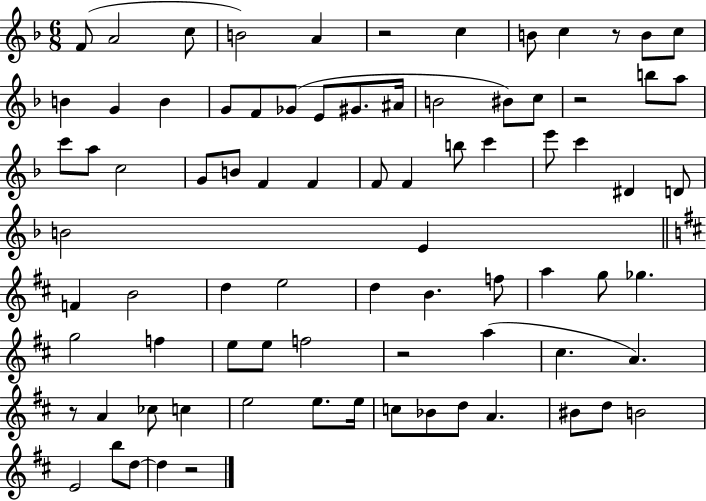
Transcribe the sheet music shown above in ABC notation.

X:1
T:
M:6/8
L:1/8
K:F
(F A4 c | =B4) A2 | z4 c2 | =B c2 z =B c |
=B2 G2 =B2 | G F (_G E ^G3/2 ^A/2 | =B4 ^B) c | z4 =b a |
c' a c4 | G =B F2 F2 | F F2 =b c'2 | e' c'2 ^D2 =D |
=B4 E2 ||
K:D
=F2 B4 | d2 e4 | d2 B3 =f | a2 g _g3 |
g4 =f2 | e e =f4 | z4 (a2 | c3 A3) |
z A2 _c =c2 | e4 e3/2 e/2 | =c _B d A3 | ^B d =B4 |
E4 b d- | d2 z4 |]